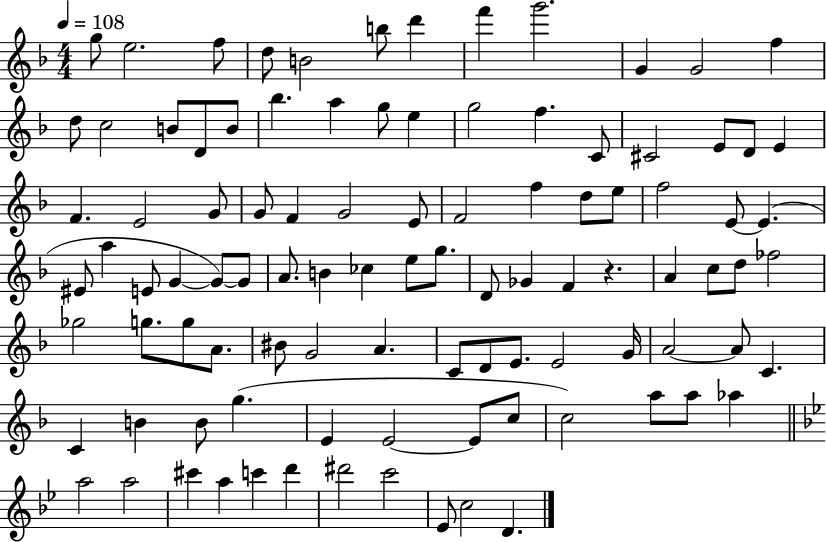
G5/e E5/h. F5/e D5/e B4/h B5/e D6/q F6/q G6/h. G4/q G4/h F5/q D5/e C5/h B4/e D4/e B4/e Bb5/q. A5/q G5/e E5/q G5/h F5/q. C4/e C#4/h E4/e D4/e E4/q F4/q. E4/h G4/e G4/e F4/q G4/h E4/e F4/h F5/q D5/e E5/e F5/h E4/e E4/q. E#4/e A5/q E4/e G4/q G4/e G4/e A4/e. B4/q Cb5/q E5/e G5/e. D4/e Gb4/q F4/q R/q. A4/q C5/e D5/e Fb5/h Gb5/h G5/e. G5/e A4/e. B#4/e G4/h A4/q. C4/e D4/e E4/e. E4/h G4/s A4/h A4/e C4/q. C4/q B4/q B4/e G5/q. E4/q E4/h E4/e C5/e C5/h A5/e A5/e Ab5/q A5/h A5/h C#6/q A5/q C6/q D6/q D#6/h C6/h Eb4/e C5/h D4/q.